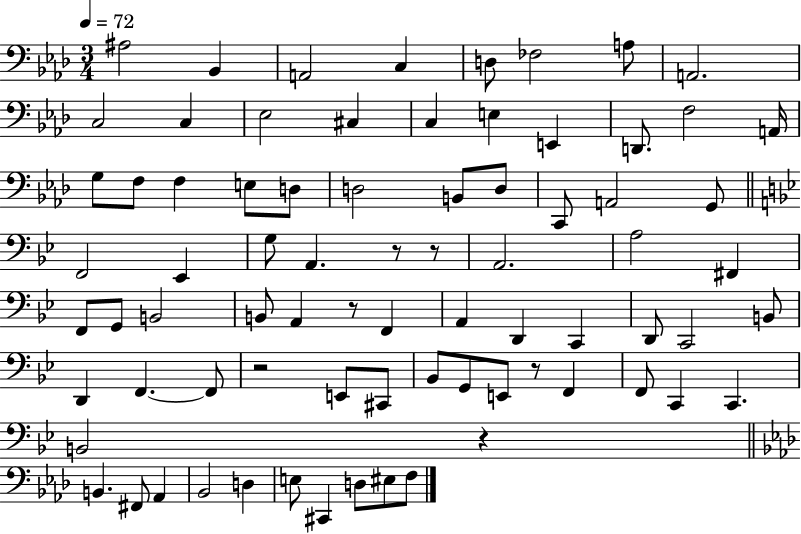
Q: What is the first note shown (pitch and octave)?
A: A#3